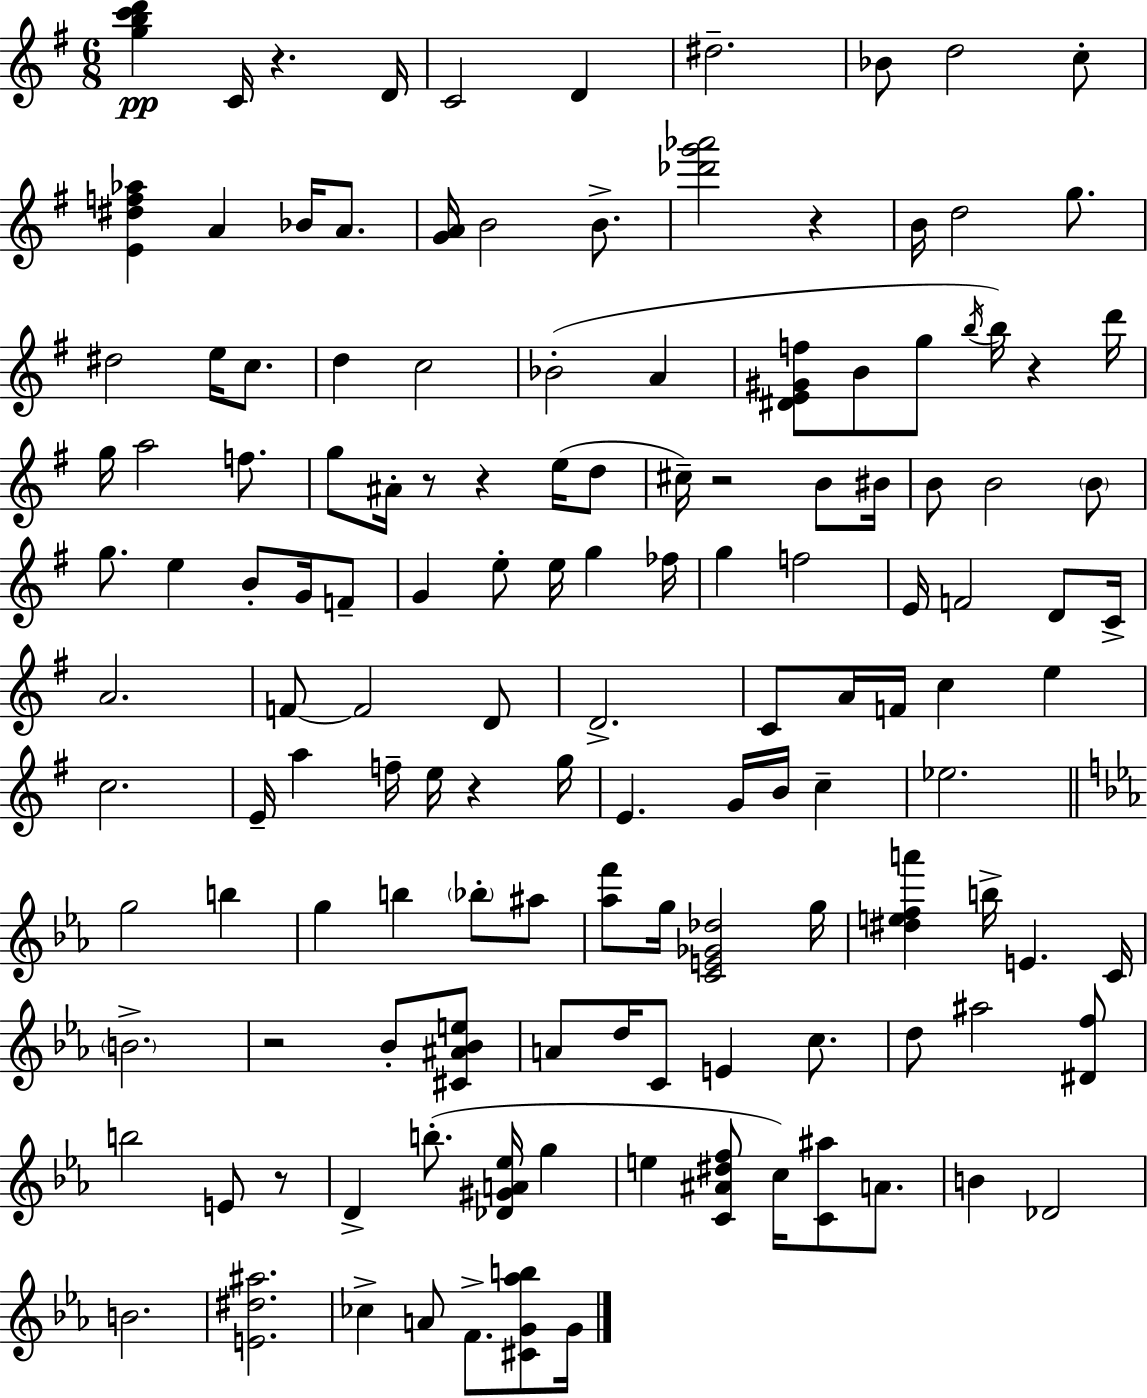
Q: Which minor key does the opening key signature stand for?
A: E minor